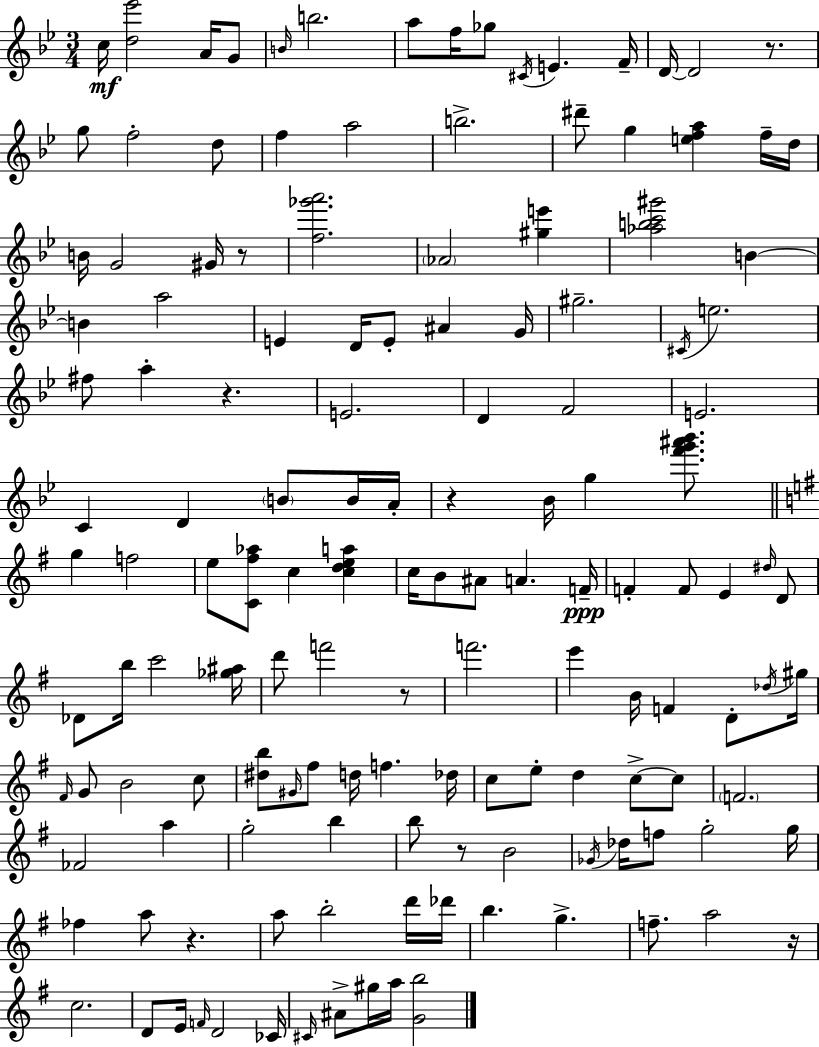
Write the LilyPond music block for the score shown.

{
  \clef treble
  \numericTimeSignature
  \time 3/4
  \key bes \major
  c''16\mf <d'' ees'''>2 a'16 g'8 | \grace { b'16 } b''2. | a''8 f''16 ges''8 \acciaccatura { cis'16 } e'4. f'16-- | d'16~ d'2 r8. | \break g''8 f''2-. d''8 | f''4 a''2 | b''2.-> | dis'''8-- g''4 <e'' f'' a''>4 f''16-- d''16 | \break b'16 g'2 gis'16 r8 | <f'' ges''' a'''>2. | \parenthesize aes'2 <gis'' e'''>4 | <aes'' b'' c''' gis'''>2 b'4~ | \break b'4 a''2 | e'4 d'16 e'8-. ais'4 g'16 | gis''2.-- | \acciaccatura { cis'16 } e''2. | \break fis''8 a''4-. r4. | e'2. | d'4 f'2 | e'2. | \break c'4 d'4 \parenthesize b'8 b'16 a'16-. | r4 bes'16 g''4 <f''' g''' ais''' bes'''>8. | \bar "||" \break \key e \minor g''4 f''2 | e''8 <c' fis'' aes''>8 c''4 <c'' d'' e'' a''>4 | c''16 b'8 ais'8 a'4. f'16--\ppp | f'4-. f'8 e'4 \grace { dis''16 } d'8 | \break des'8 b''16 c'''2 <ges'' ais''>16 | d'''8 f'''2 r8 | f'''2. | e'''4 b'16 f'4 d'8-. \acciaccatura { des''16 } gis''16 | \break \grace { fis'16 } g'8 b'2 c''8 | <dis'' b''>8 \grace { gis'16 } fis''8 d''16 f''4. des''16 | c''8 e''8-. d''4 c''8->~ c''8 | \parenthesize f'2. | \break fes'2 a''4 | g''2-. b''4 | b''8 r8 b'2 | \acciaccatura { ges'16 } des''16 f''8 g''2-. g''16 | \break fes''4 a''8 r4. | a''8 b''2-. d'''16 des'''16 | b''4. g''4.-> | f''8.-- a''2 r16 | \break c''2. | d'8 e'16 \grace { f'16 } d'2 ces'16 | \grace { cis'16 } ais'8-> gis''16 a''16 <g' b''>2 | \bar "|."
}